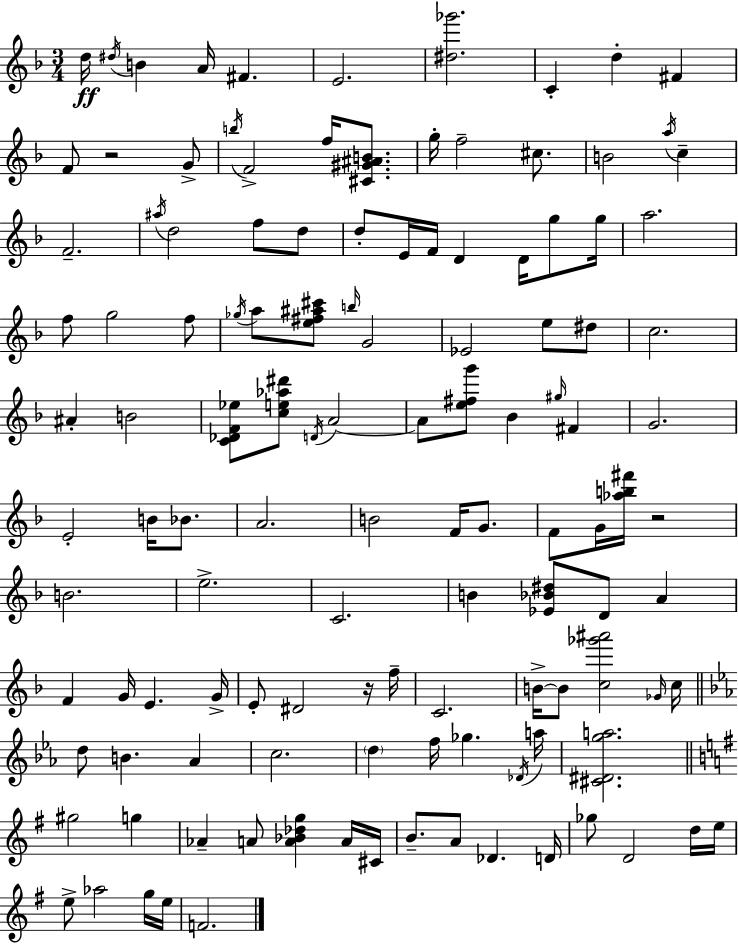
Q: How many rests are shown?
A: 3